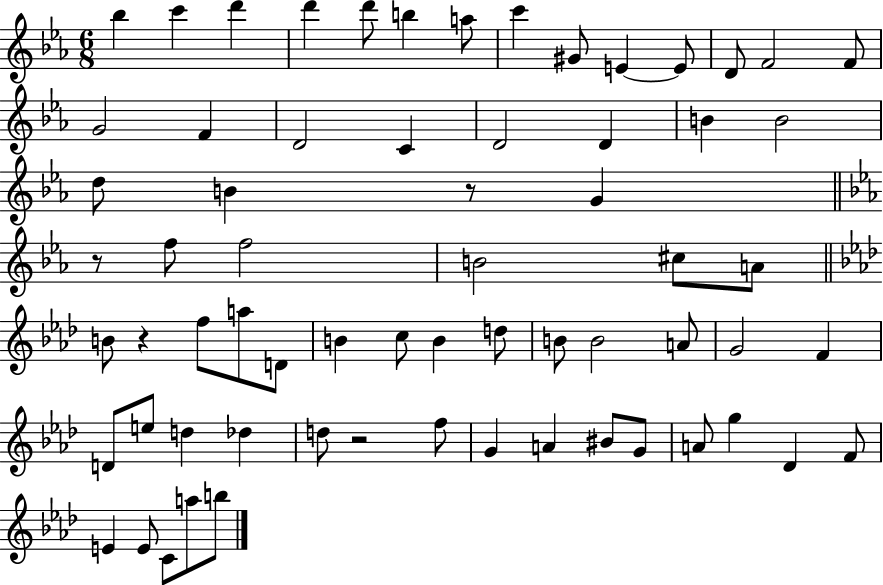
X:1
T:
M:6/8
L:1/8
K:Eb
b2 c'2 d'2 | d'2 d' =b2 =a | c'2 ^G =E2- =E | D F4 F |
G4 F2 | D4 C2 | D4 D2 | =B2 =B4 |
d =B2 z G2 ||
K:Eb
z f f4 | =B4 ^c =A ||
K:Fm
=B z2 f =a =D | =B2 c =B2 =d | =B =B4 =A | G4 F2 |
=D =e =d2 _d2 | =d z4 f | G2 =A2 ^B G | =A g2 D2 F |
=E2 =E C =a =b |]